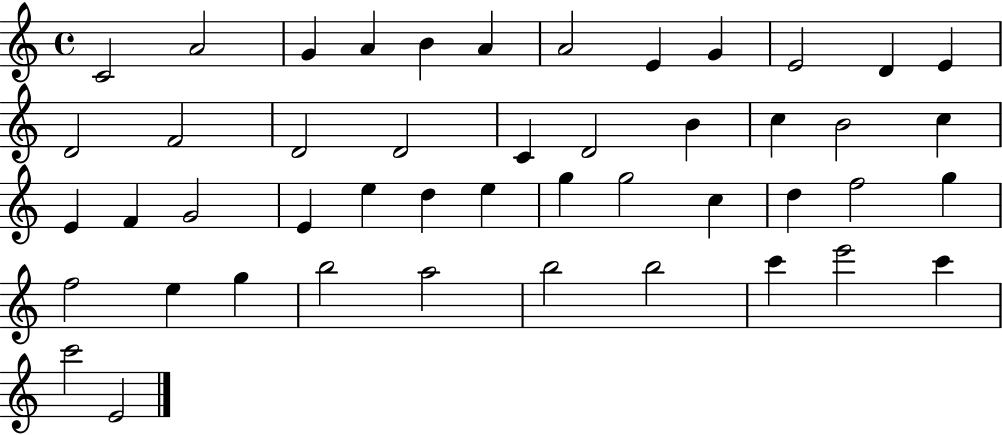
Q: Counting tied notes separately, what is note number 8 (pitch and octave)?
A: E4